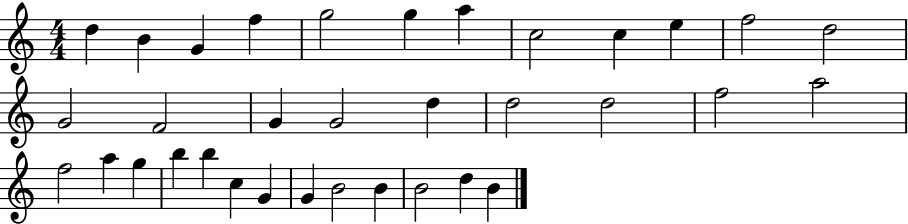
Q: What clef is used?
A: treble